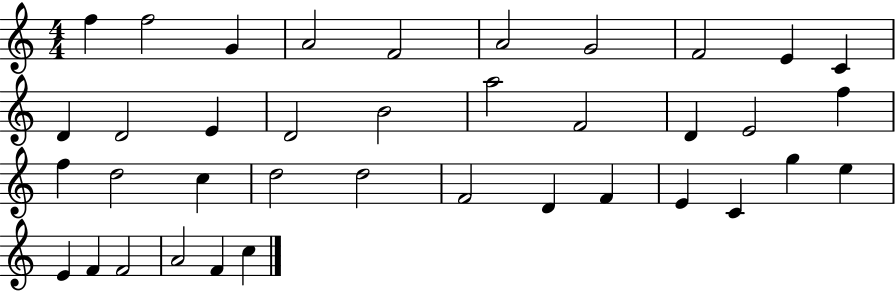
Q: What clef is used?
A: treble